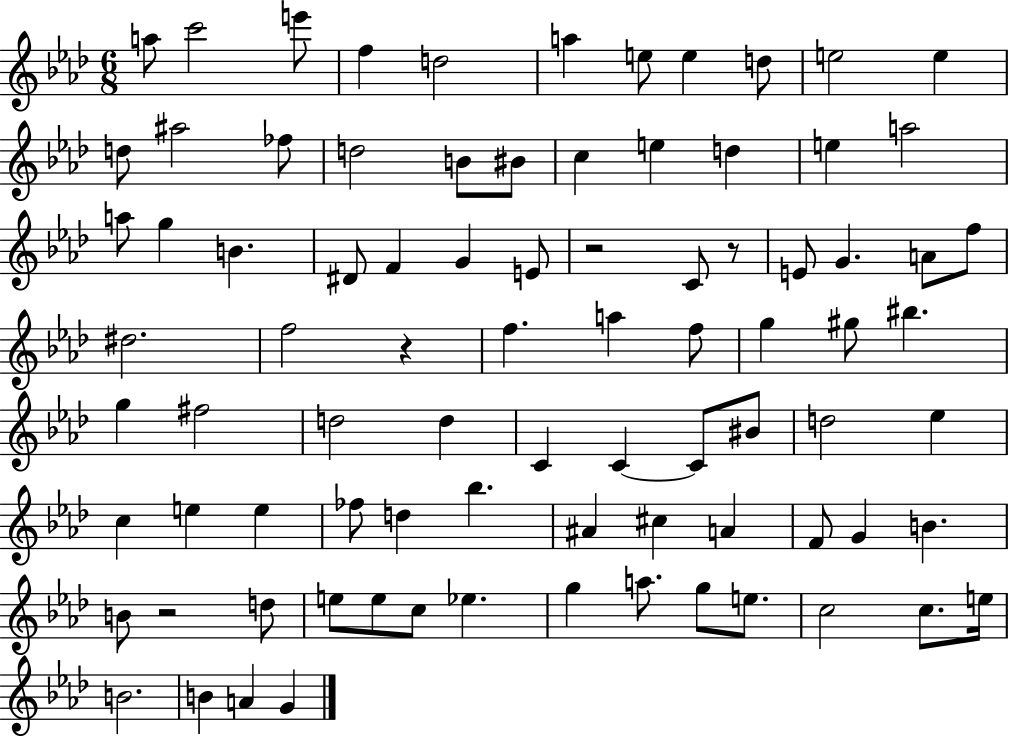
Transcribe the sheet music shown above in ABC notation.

X:1
T:
M:6/8
L:1/8
K:Ab
=a c'4 =e' | f2 =d4 | =a2 =e =e2 =d | =e4 =e2 |
=d ^a4 _f | =d4 =B ^B | c2 =e2 =d2 | =e2 =a4 |
=a g2 =B3 | ^D F2 G2 =E | z4 C z | =E G3 =A f |
^d6 | f4 z2 | f3 =a2 f | g2 ^g ^b3 |
g2 ^f4 | =d4 =d2 | C2 C2- C ^B | =d4 e2 |
c2 =e2 =e2 | _f =d2 b3 | ^A2 ^c2 =A2 | F G2 =B3 |
=B z4 =d | =e =e c _e3 | g2 =a3/2 g =e3/2 | c4 c3/2 =e/2 |
=B6 | =B2 =A2 G2 |]